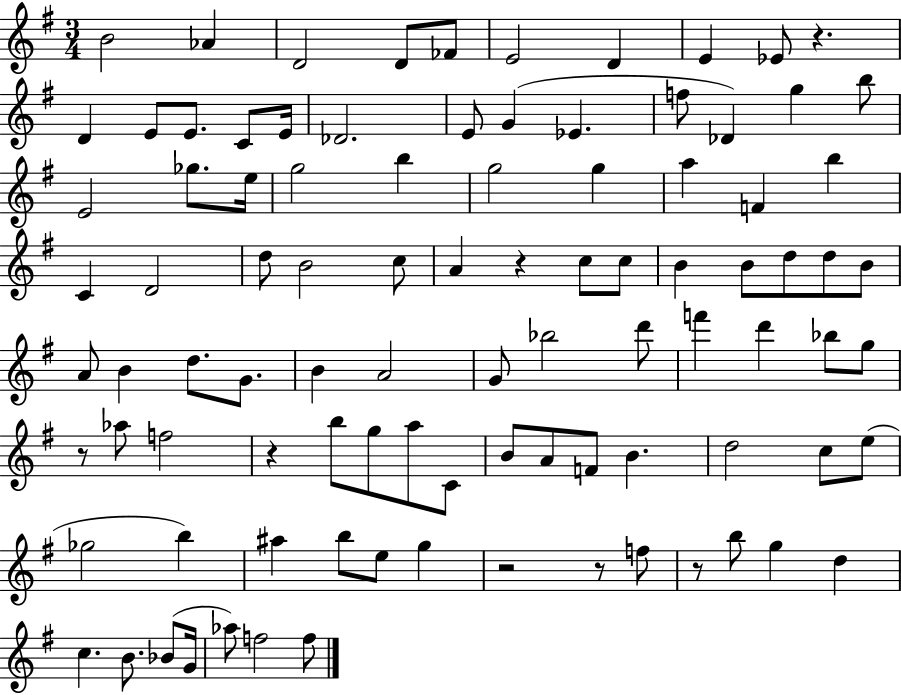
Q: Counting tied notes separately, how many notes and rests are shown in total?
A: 95